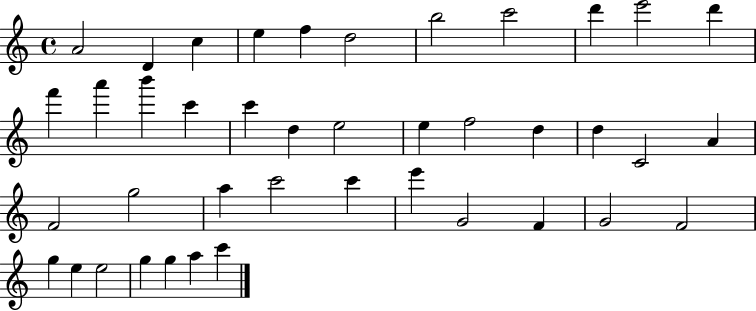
X:1
T:
M:C
L:1/8
K:C
A4 D2 c2 | e2 f2 d4 | b4 c'4 | d'2 e'4 d'2 |
f'2 a'2 b'2 c'2 | c'2 d2 e4 | e2 f4 d2 | d2 C4 A2 |
F4 g4 | a2 c'4 c'2 | e'2 G4 F2 | G4 F4 |
g2 e2 e4 | g2 g2 a2 c'2 |]